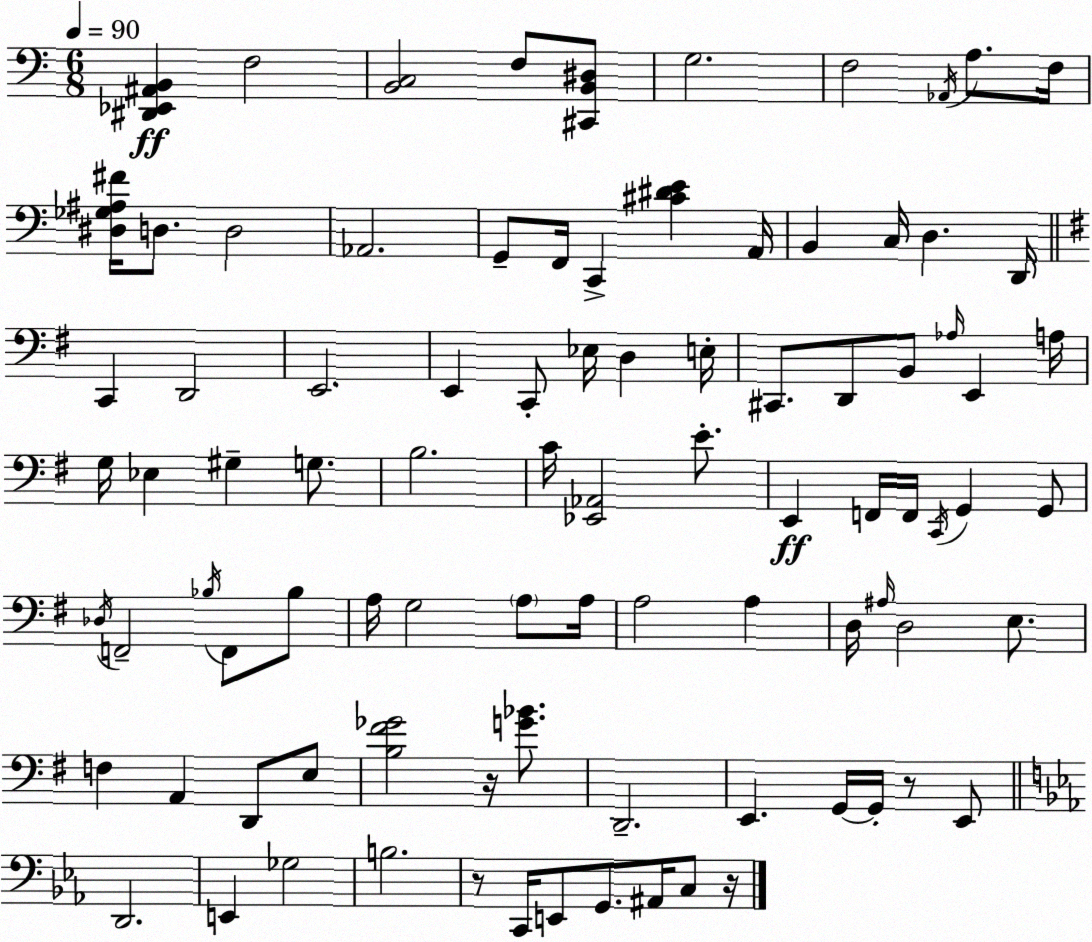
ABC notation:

X:1
T:
M:6/8
L:1/8
Q:1/4=90
K:C clef=bass
!ff![^D,,_E,,^A,,B,,]2 F,4 | [B,,C,]4 F, [^C,,B,,^D,] | G,6 | F,4 {/_A,,/2} =A,3/2 F,/2 |
[^D,_G,^A,^F]/2 =D,3/2 =D,4 | _A,,6 | !tenuto!G,, F,,/2 !accent!C,,2 [^C^DE]2 A,,/2 | B,,2 C,/2 D,3 D,,/2 ||
K:G clef=bass
C,,2 D,,4 | E,,6 | E,,2 .C,, _E,/2 D,2 .=E,/2 | ^C,,3/2 D,, B,, {_A,/2} E,,2 =A,/2 |
G,/2 _E,2 !tenuto!^G,2 =G,3/2 | B,6 | C/2 [_E,,_A,,]4 .=E3/2 | !ff!E,,2 =F,,/2 =F,,/2 {/C,,/2} G,,2 G,, |
{/_D,/2} !tenuto!=F,,4 {/_B,/2} =F,, _B, | A,/2 G,4 A, A,/2 | A,4 A,2 | D,/2 {^A,/2} D,4 E,3/2 |
=F,2 A,,2 D,, E, | [B,F_G]4 z/2 [=G_B]3/2 | !tenuto!D,,6 | E,,3 G,,/2- .G,,/2 z E,, ||
K:Eb clef=bass
D,,6 | =E,,2 _G,4 | =B,6 | z C,,/2 =E,, G,,3/2 ^A,,/2 C, z/2 |]